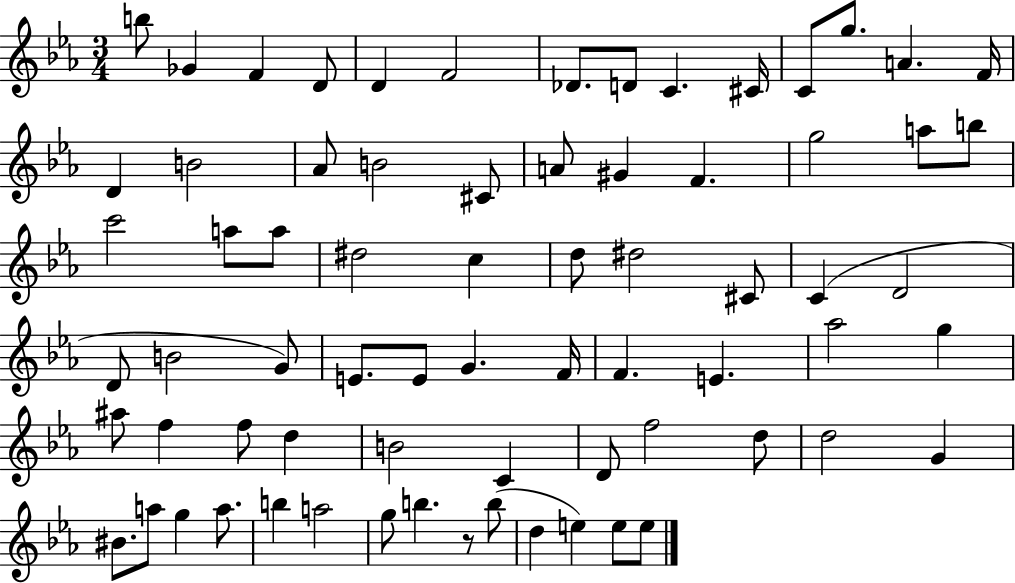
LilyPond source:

{
  \clef treble
  \numericTimeSignature
  \time 3/4
  \key ees \major
  b''8 ges'4 f'4 d'8 | d'4 f'2 | des'8. d'8 c'4. cis'16 | c'8 g''8. a'4. f'16 | \break d'4 b'2 | aes'8 b'2 cis'8 | a'8 gis'4 f'4. | g''2 a''8 b''8 | \break c'''2 a''8 a''8 | dis''2 c''4 | d''8 dis''2 cis'8 | c'4( d'2 | \break d'8 b'2 g'8) | e'8. e'8 g'4. f'16 | f'4. e'4. | aes''2 g''4 | \break ais''8 f''4 f''8 d''4 | b'2 c'4 | d'8 f''2 d''8 | d''2 g'4 | \break bis'8. a''8 g''4 a''8. | b''4 a''2 | g''8 b''4. r8 b''8( | d''4 e''4) e''8 e''8 | \break \bar "|."
}